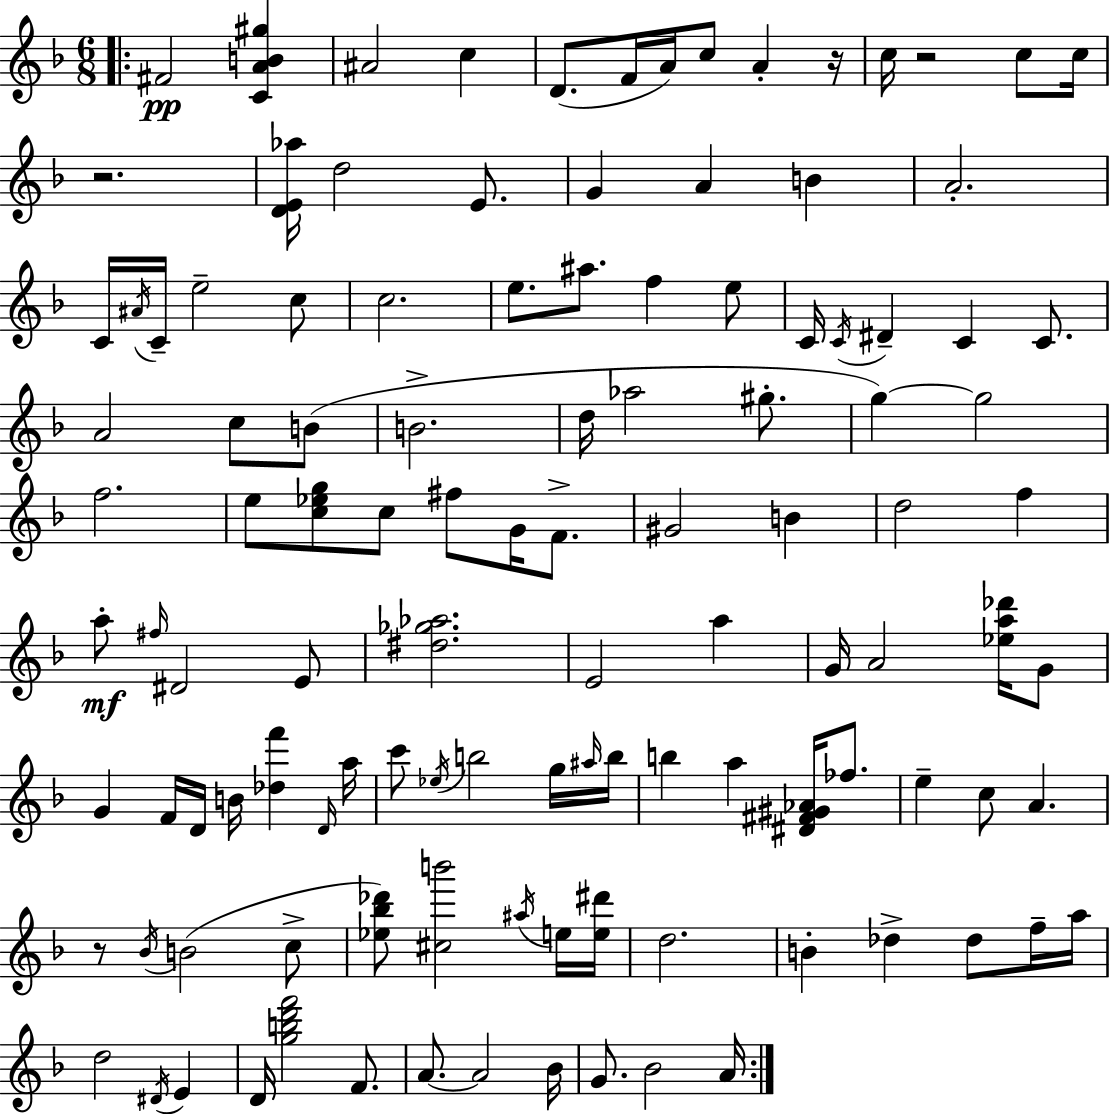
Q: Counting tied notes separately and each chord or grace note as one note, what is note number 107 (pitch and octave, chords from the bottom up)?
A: A4